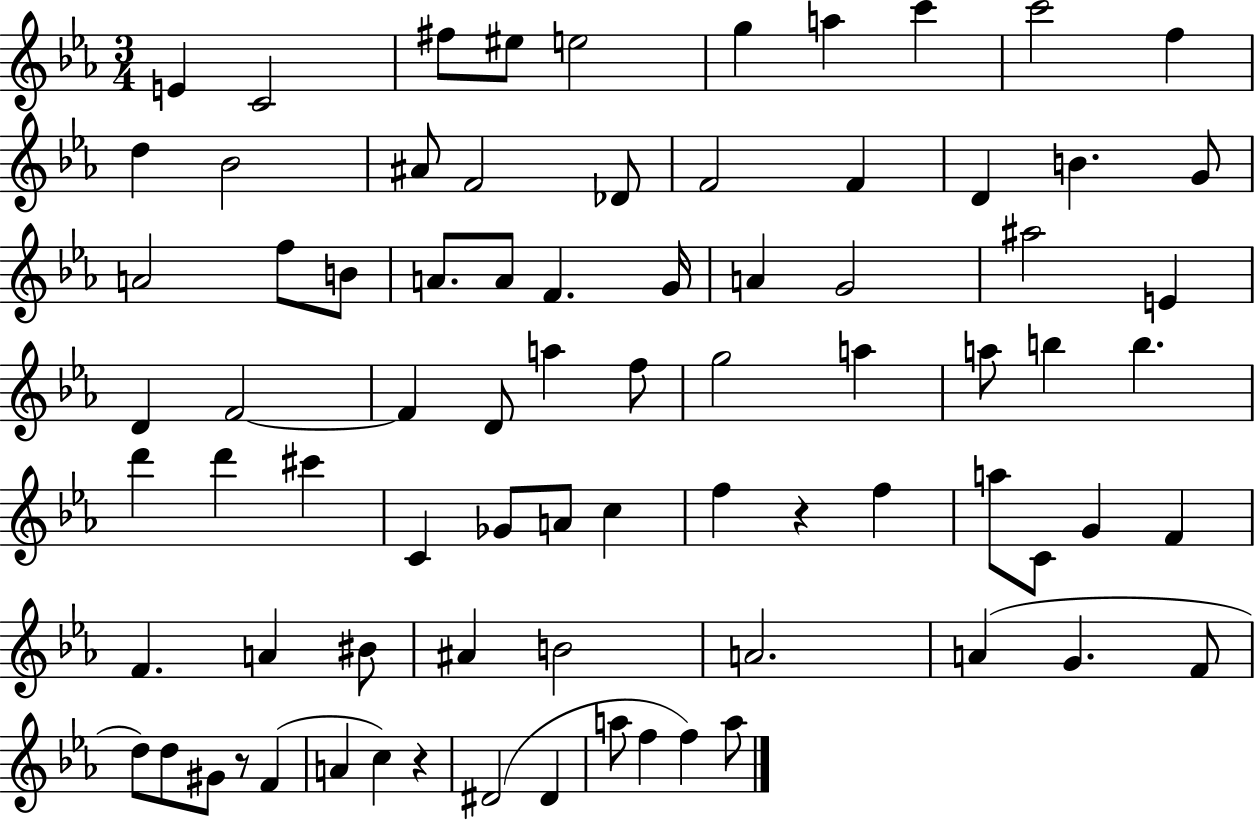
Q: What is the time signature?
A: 3/4